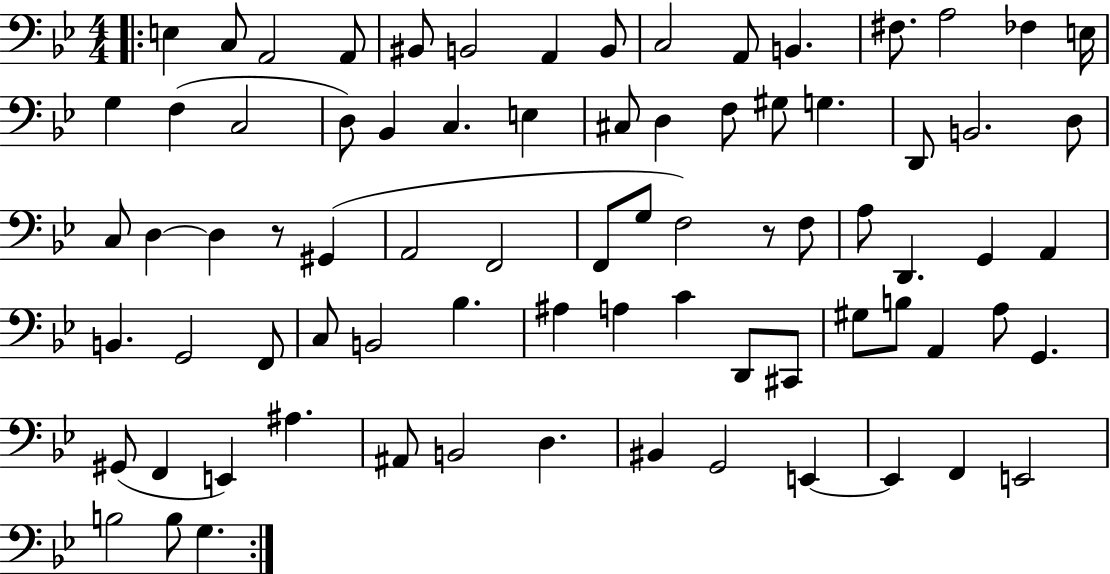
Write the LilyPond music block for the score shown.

{
  \clef bass
  \numericTimeSignature
  \time 4/4
  \key bes \major
  \repeat volta 2 { \bar ".|:" e4 c8 a,2 a,8 | bis,8 b,2 a,4 b,8 | c2 a,8 b,4. | fis8. a2 fes4 e16 | \break g4 f4( c2 | d8) bes,4 c4. e4 | cis8 d4 f8 gis8 g4. | d,8 b,2. d8 | \break c8 d4~ d4 r8 gis,4( | a,2 f,2 | f,8 g8 f2) r8 f8 | a8 d,4. g,4 a,4 | \break b,4. g,2 f,8 | c8 b,2 bes4. | ais4 a4 c'4 d,8 cis,8 | gis8 b8 a,4 a8 g,4. | \break gis,8( f,4 e,4) ais4. | ais,8 b,2 d4. | bis,4 g,2 e,4~ | e,4 f,4 e,2 | \break b2 b8 g4. | }
}